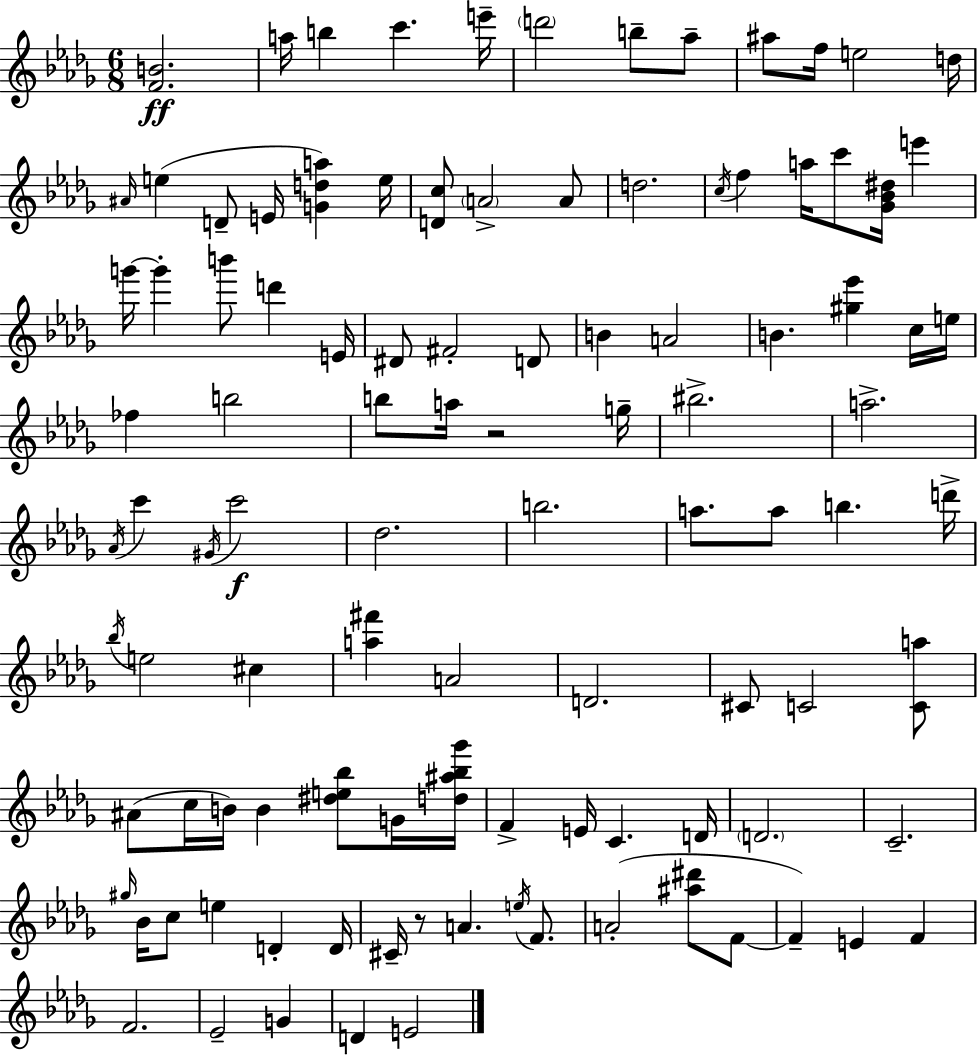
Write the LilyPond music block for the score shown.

{
  \clef treble
  \numericTimeSignature
  \time 6/8
  \key bes \minor
  <f' b'>2.\ff | a''16 b''4 c'''4. e'''16-- | \parenthesize d'''2 b''8-- aes''8-- | ais''8 f''16 e''2 d''16 | \break \grace { ais'16 }( e''4 d'8-- e'16 <g' d'' a''>4) e''16 | <d' c''>8 \parenthesize a'2-> a'8 | d''2. | \acciaccatura { c''16 } f''4 a''16 c'''8 <ges' bes' dis''>16 e'''4 | \break g'''16~ g'''4-. b'''8 d'''4 e'16 | dis'8 fis'2-. d'8 | b'4 a'2 | b'4. <gis'' ees'''>4 c''16 e''16 | \break fes''4 b''2 | b''8 a''16 r2 g''16-- | bis''2.-> | a''2.-> | \break \acciaccatura { aes'16 } c'''4 \acciaccatura { gis'16 }\f c'''2 | des''2. | b''2. | a''8. a''8 b''4. d'''16-> | \break \acciaccatura { bes''16 } e''2 cis''4 | <a'' fis'''>4 a'2 | d'2. | cis'8 c'2 <c' a''>8 | \break ais'8( c''16 b'16) b'4 <dis'' e'' bes''>8 g'16 <d'' ais'' bes'' ges'''>16 | f'4-> e'16 c'4. d'16 | \parenthesize d'2. | c'2.-- | \break \grace { gis''16 } bes'16 c''8 e''4 d'4-. d'16 | cis'16-- r8 a'4. \acciaccatura { e''16 } f'8. | a'2-.( <ais'' dis'''>8 f'8~ | f'4--) e'4 f'4 | \break f'2. | ees'2-- g'4 | d'4 e'2 | \bar "|."
}